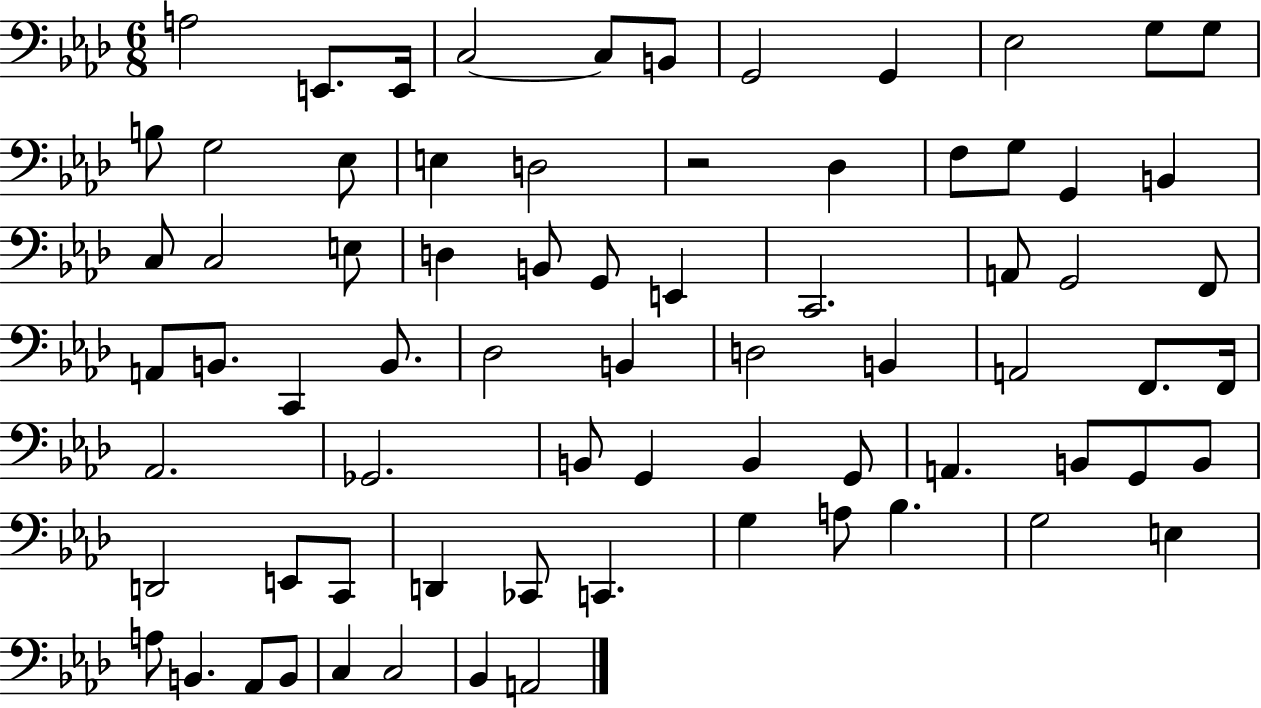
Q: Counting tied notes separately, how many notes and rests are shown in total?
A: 73